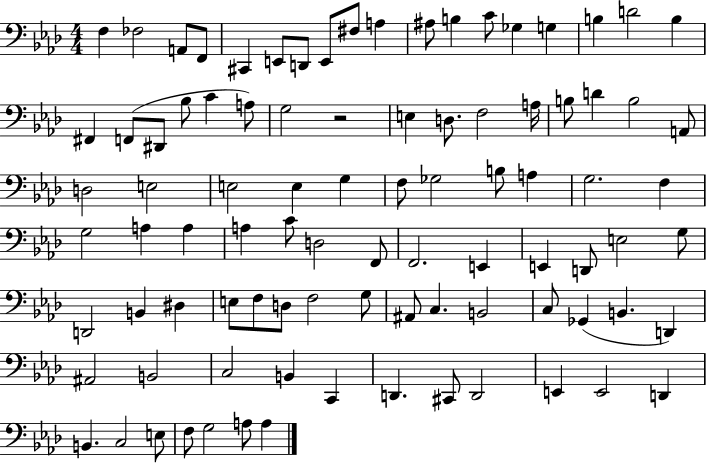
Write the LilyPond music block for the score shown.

{
  \clef bass
  \numericTimeSignature
  \time 4/4
  \key aes \major
  f4 fes2 a,8 f,8 | cis,4 e,8 d,8 e,8 fis8 a4 | ais8 b4 c'8 ges4 g4 | b4 d'2 b4 | \break fis,4 f,8( dis,8 bes8 c'4 a8) | g2 r2 | e4 d8. f2 a16 | b8 d'4 b2 a,8 | \break d2 e2 | e2 e4 g4 | f8 ges2 b8 a4 | g2. f4 | \break g2 a4 a4 | a4 c'8 d2 f,8 | f,2. e,4 | e,4 d,8 e2 g8 | \break d,2 b,4 dis4 | e8 f8 d8 f2 g8 | ais,8 c4. b,2 | c8 ges,4( b,4. d,4) | \break ais,2 b,2 | c2 b,4 c,4 | d,4. cis,8 d,2 | e,4 e,2 d,4 | \break b,4. c2 e8 | f8 g2 a8 a4 | \bar "|."
}